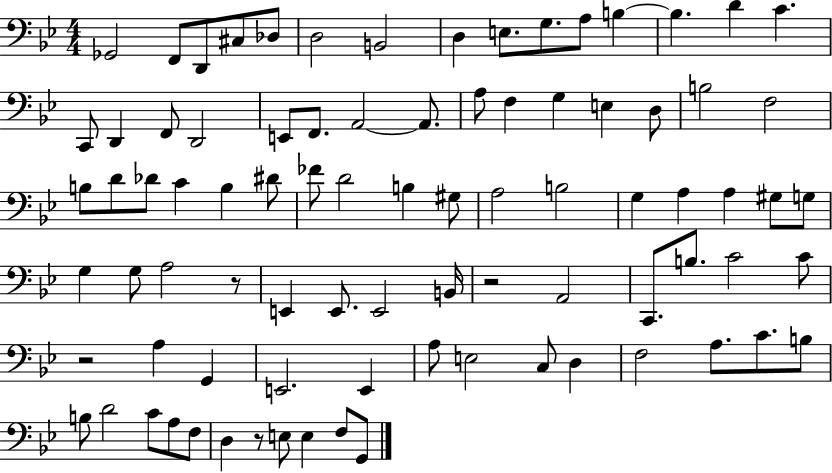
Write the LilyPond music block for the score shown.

{
  \clef bass
  \numericTimeSignature
  \time 4/4
  \key bes \major
  ges,2 f,8 d,8 cis8 des8 | d2 b,2 | d4 e8. g8. a8 b4~ | b4. d'4 c'4. | \break c,8 d,4 f,8 d,2 | e,8 f,8. a,2~ a,8. | a8 f4 g4 e4 d8 | b2 f2 | \break b8 d'8 des'8 c'4 b4 dis'8 | fes'8 d'2 b4 gis8 | a2 b2 | g4 a4 a4 gis8 g8 | \break g4 g8 a2 r8 | e,4 e,8. e,2 b,16 | r2 a,2 | c,8. b8. c'2 c'8 | \break r2 a4 g,4 | e,2. e,4 | a8 e2 c8 d4 | f2 a8. c'8. b8 | \break b8 d'2 c'8 a8 f8 | d4 r8 e8 e4 f8 g,8 | \bar "|."
}